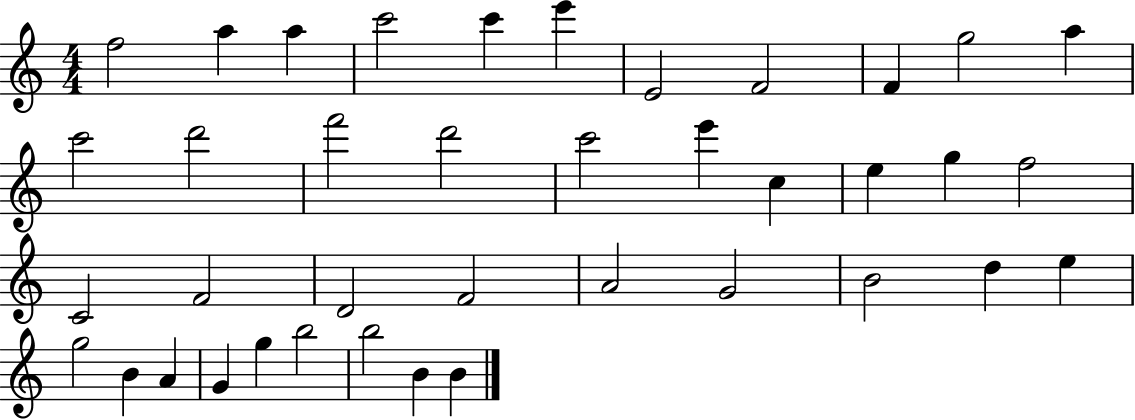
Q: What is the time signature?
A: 4/4